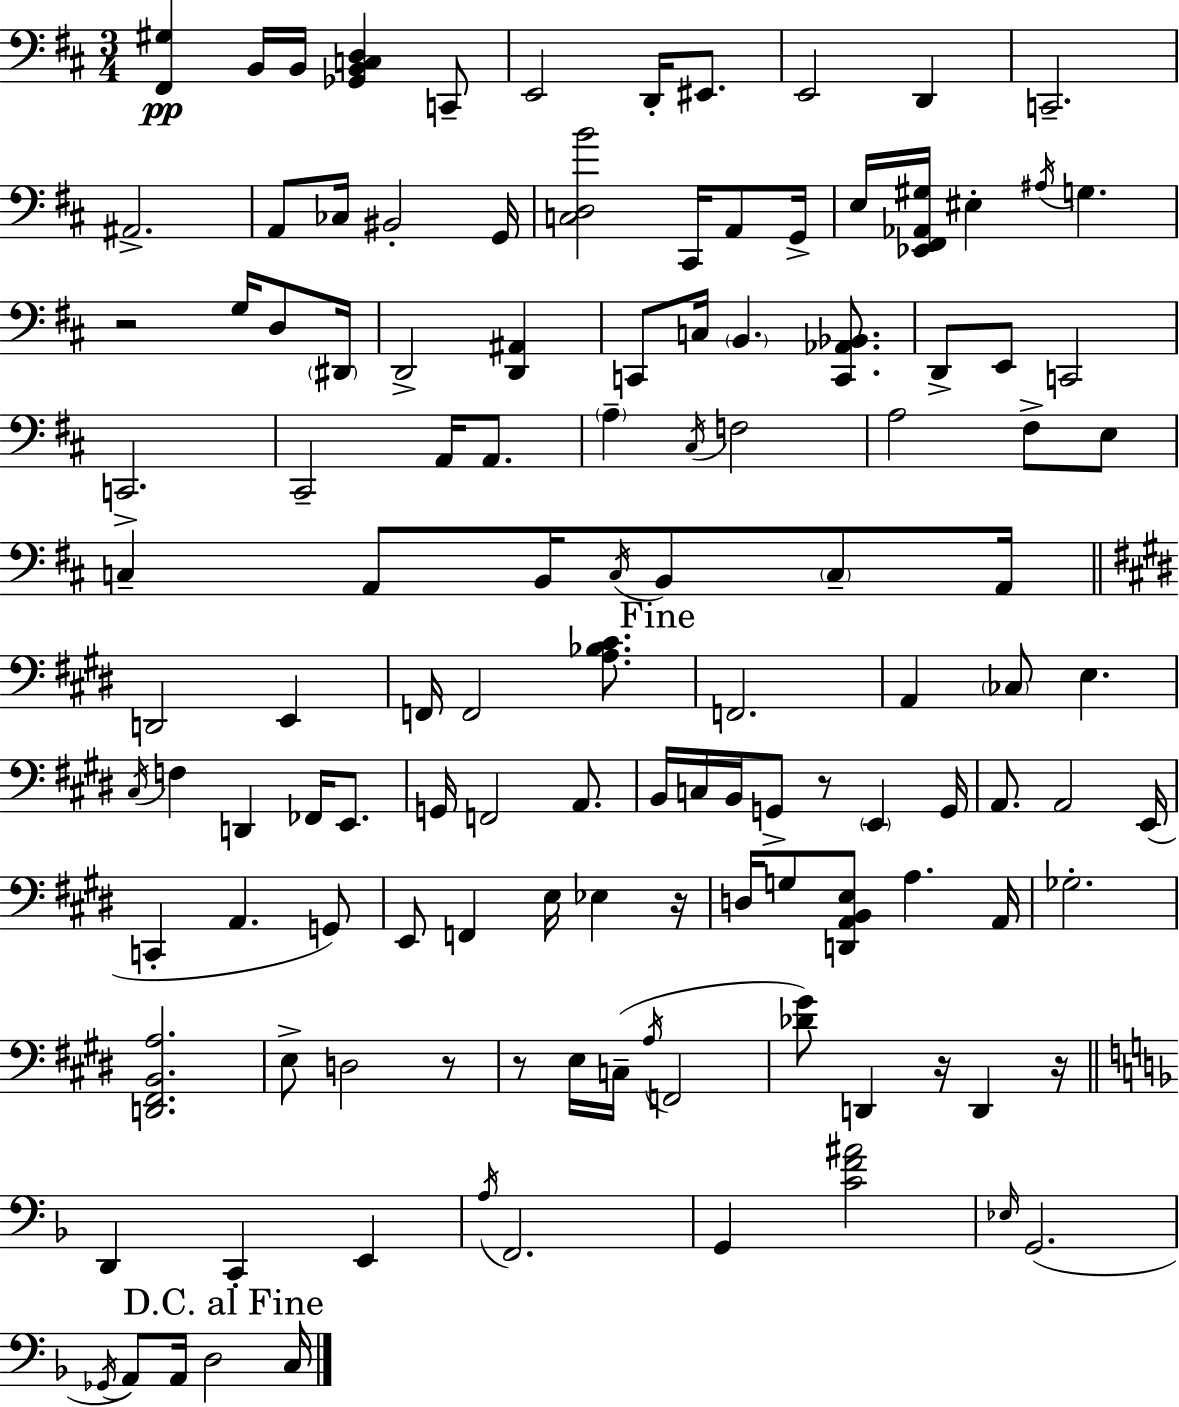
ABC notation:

X:1
T:
M:3/4
L:1/8
K:D clef=bass
!pp![F,,^G,]2 B,,/2 B,,/2 [_G,,B,,=C,D,]2 !tenuto!=C,, | E,,4 .D,,/2 ^E,,3/2 | E,,4 D,,2 | !tenuto!=C,,6 |
!accent!^A,,6 | A,, _C,/2 .^B,,4 G,,/2 | [=C,D,B]4 ^C,,/2 A,, !accent!G,,/2 | E,/2 [_E,,F,,_A,,^G,]/2 .^E,2 {/^A,/2} =G,3 |
z4 G,/2 D, ^D,,/2 | !accent!D,,4 [D,,^A,,]2 | =C,, =C,/2 B,,3 [=C,,_A,,_B,,]3/2 | !accent!D,, E,, =C,,4 |
!accent!=C,,6 | !tenuto!C,,4 A,,/2 A,,3/2 | !tenuto!A,2 {/C,/2} =F,4 | A,4 !accent!F, E, |
!tenuto!=C,2 A,, B,,/2 {/=C,/2} B,, !tenuto!=C, A,,/2 ||
K:E clef=bass
=D,,4 E,,2 | =F,,/2 =F,,4 [A,_B,C]3/2 "^Fine"| =F,,6 | A,,2 _C, E,3 |
{/C,/2} =F,2 =D,,2 _F,,/2 E,,3/2 | =G,,/2 =F,,4 A,,3/2 | B,,/2 =C,/2 B,,/2 !accent!=G,, z E,,2 =G,,/2 | A,,3/2 A,,4 (E,,/2 |
.=C,,2 A,,3 =G,,) | E,, =F,,2 E,/2 _E,2 z/2 | =D,/2 =G, [=D,,A,,B,,E,] A,3 A,,/2 | ._G,6 |
[=D,,F,,B,,A,]6 | !accent!E, =D,4 z | z E,/2 (!tenuto!=C,/2 {/A,/2} =F,,4 | [_DG]) =D,,2 z/2 =D,,2 z/2 ||
K:F clef=bass
D,,2 .C,,2 E,,2 | {/A,/2} F,,6 | G,,2 [CF^A]4 | {_E,/2} (G,,6 |
{/_G,,/2} A,,) A,,/2 D,4 C,/2 "^D.C. al Fine"|]